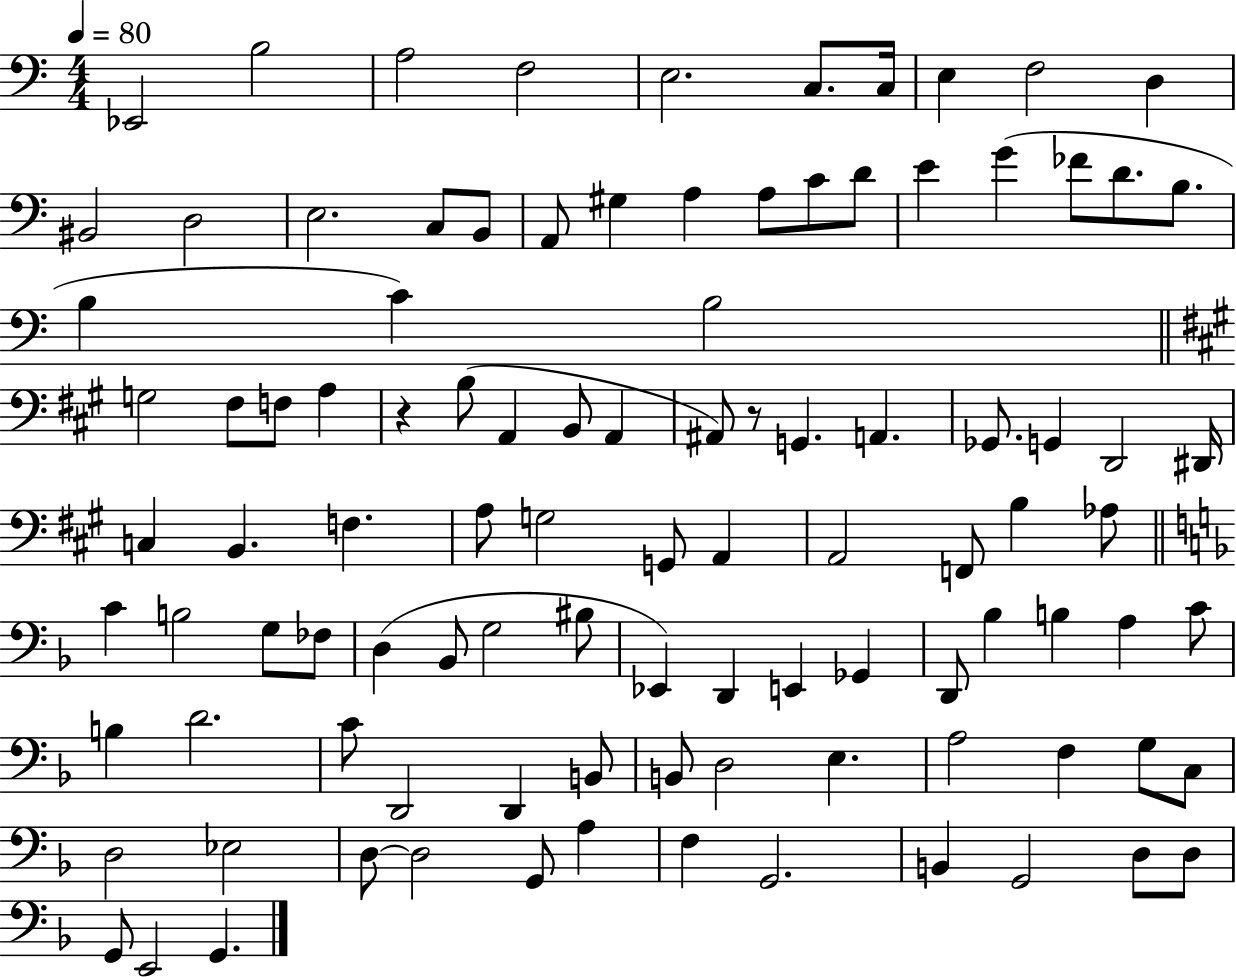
X:1
T:
M:4/4
L:1/8
Q:1/4=80
K:C clef=bass
_E,,4 B,4 | A,4 F,4 | E,6 C,3/2 C,/2 | E,2 F,4 D,2 |
^B,,4 D,4 | E,6 C, B,, | A,, ^G,2 A,2 A, C D | E2 (G2 _F D3/2 B,3/2 |
B,2 C2) B,4 ||
K:A clef=bass
=G,4 F, =F, A,2 | z2 (B, A,,2 B,, A,,2 | ^A,,) z =G,,3 =A,,3 | _G,,3/2 =G,,2 D,,4 ^D,,/2 |
=C,2 B,,3 =F,3 | A, =G,4 =G,, A,,2 | A,,4 =F,, B,2 _A, ||
K:F clef=bass
C2 =B,4 G, _F, | (D,2 B,, G,4 ^B, | _E,,2) D,,2 =E,,2 _G,,2 | D,, B,2 =B,2 A,2 C |
=B,2 D6 | C D,,4 D,,2 =B,, | =B,, D,4 E,3 | A,4 F,2 G, C, |
D,4 _E,4 | D,- D,4 G,, A,2 | F,2 G,,6 | =B,,2 G,,4 D, D, |
G,, E,,4 G,,3 |]